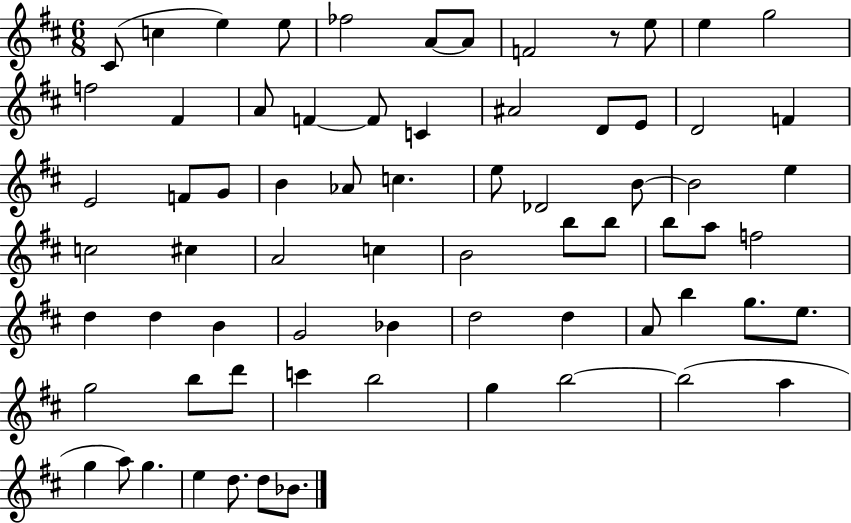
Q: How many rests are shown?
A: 1